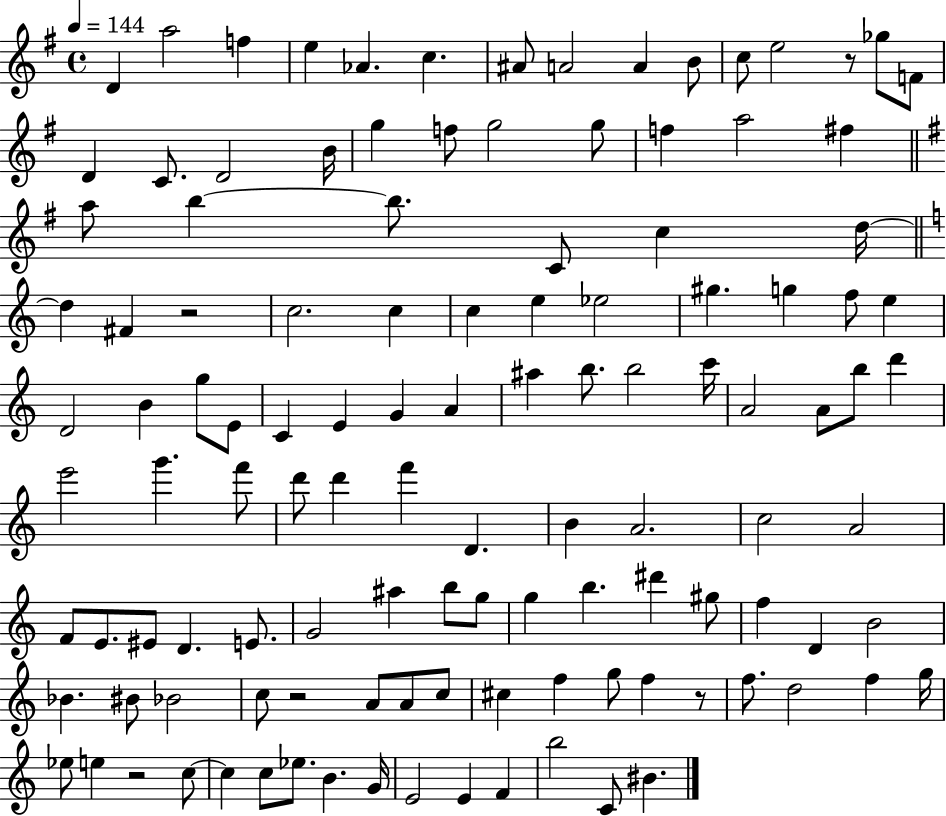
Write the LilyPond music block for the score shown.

{
  \clef treble
  \time 4/4
  \defaultTimeSignature
  \key g \major
  \tempo 4 = 144
  d'4 a''2 f''4 | e''4 aes'4. c''4. | ais'8 a'2 a'4 b'8 | c''8 e''2 r8 ges''8 f'8 | \break d'4 c'8. d'2 b'16 | g''4 f''8 g''2 g''8 | f''4 a''2 fis''4 | \bar "||" \break \key e \minor a''8 b''4~ b''8. c'8 c''4 d''16~ | \bar "||" \break \key c \major d''4 fis'4 r2 | c''2. c''4 | c''4 e''4 ees''2 | gis''4. g''4 f''8 e''4 | \break d'2 b'4 g''8 e'8 | c'4 e'4 g'4 a'4 | ais''4 b''8. b''2 c'''16 | a'2 a'8 b''8 d'''4 | \break e'''2 g'''4. f'''8 | d'''8 d'''4 f'''4 d'4. | b'4 a'2. | c''2 a'2 | \break f'8 e'8. eis'8 d'4. e'8. | g'2 ais''4 b''8 g''8 | g''4 b''4. dis'''4 gis''8 | f''4 d'4 b'2 | \break bes'4. bis'8 bes'2 | c''8 r2 a'8 a'8 c''8 | cis''4 f''4 g''8 f''4 r8 | f''8. d''2 f''4 g''16 | \break ees''8 e''4 r2 c''8~ | c''4 c''8 ees''8. b'4. g'16 | e'2 e'4 f'4 | b''2 c'8 bis'4. | \break \bar "|."
}